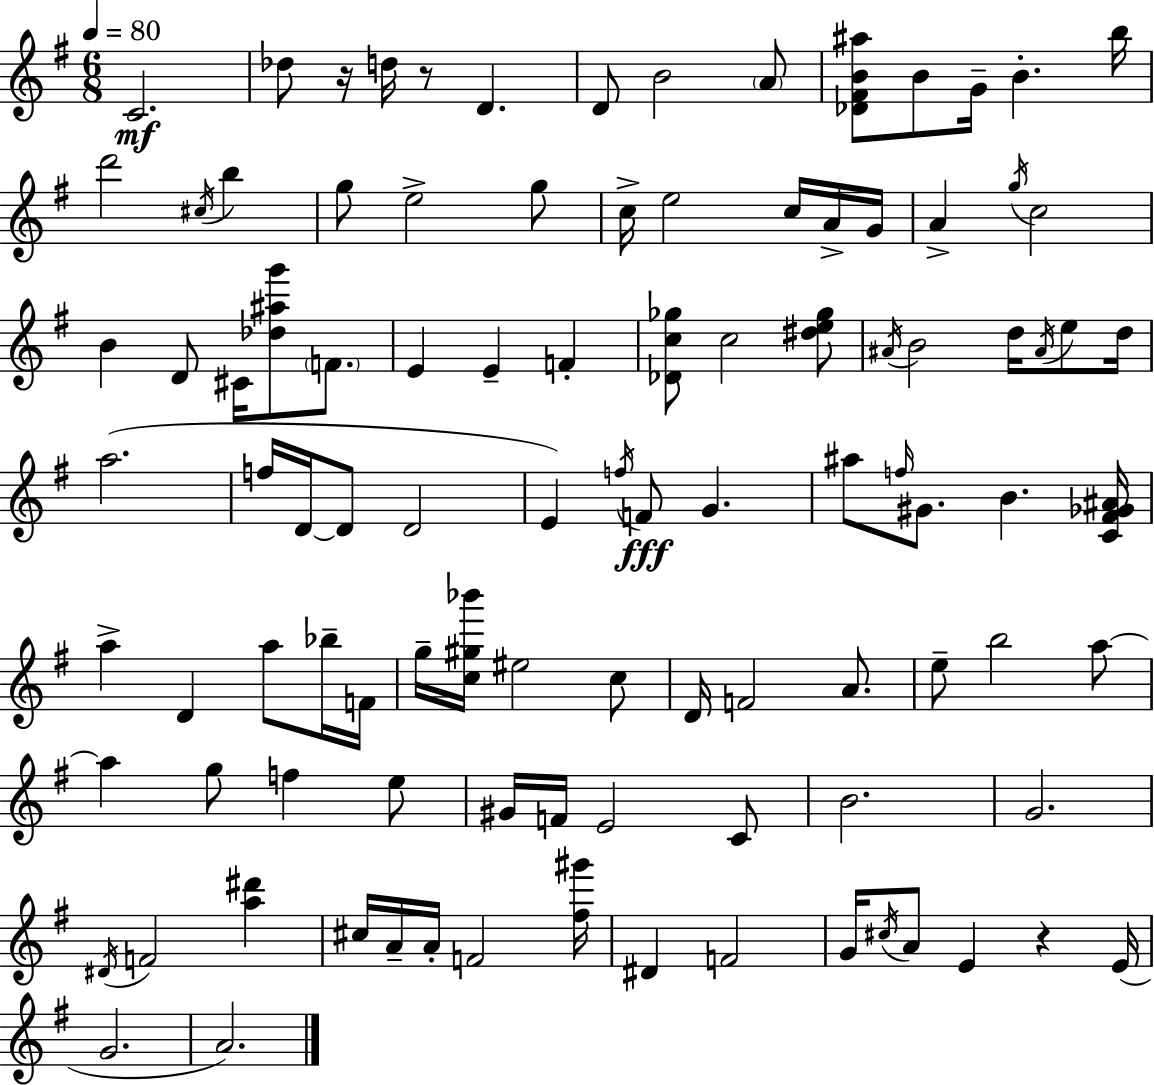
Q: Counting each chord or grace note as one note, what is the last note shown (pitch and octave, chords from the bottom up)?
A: A4